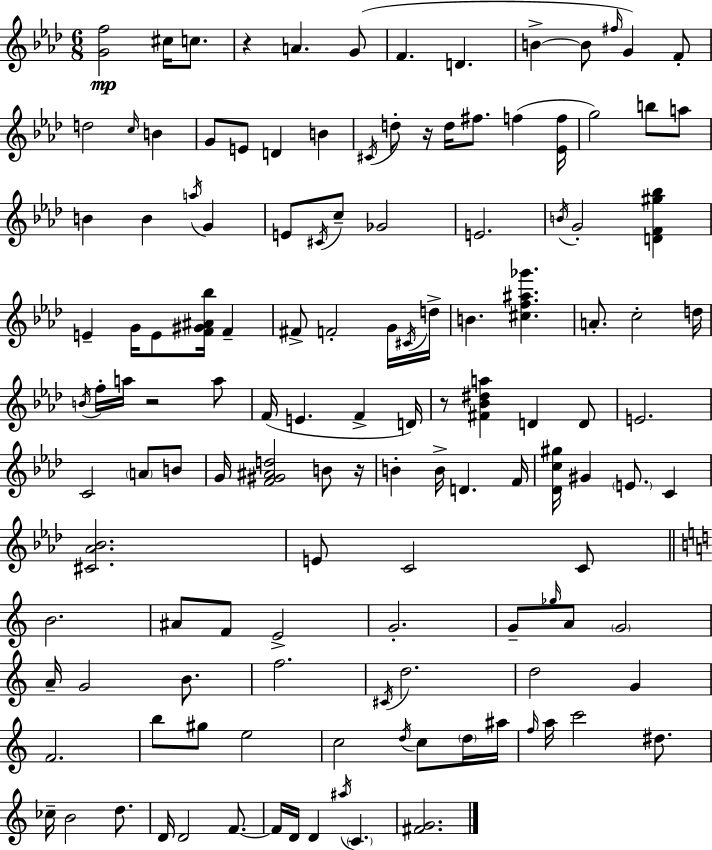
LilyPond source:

{
  \clef treble
  \numericTimeSignature
  \time 6/8
  \key aes \major
  <g' f''>2\mp cis''16 c''8. | r4 a'4. g'8( | f'4. d'4. | b'4->~ b'8 \grace { fis''16 }) g'4 f'8-. | \break d''2 \grace { c''16 } b'4 | g'8 e'8 d'4 b'4 | \acciaccatura { cis'16 } d''8-. r16 d''16 fis''8. f''4( <ees' f''>16 | g''2) b''8 a''8 | \break b'4 b'4 \acciaccatura { a''16 } g'4 | e'8 \acciaccatura { cis'16 } c''8-- ges'2 | e'2. | \acciaccatura { b'16 } g'2-. <d' f' gis'' bes''>4 | \break e'4-- g'16 e'8 <f' gis' ais' bes''>16 f'4-- | fis'8-> f'2-. g'16 \acciaccatura { cis'16 } d''16-> | b'4. <cis'' f'' ais'' ges'''>4. | a'8.-. c''2-. d''16 | \break \acciaccatura { b'16 } f''16-. a''16 r2 a''8 | f'16( e'4. f'4-> d'16) | r8 <fis' bes' dis'' a''>4 d'4 d'8 | e'2. | \break c'2 \parenthesize a'8 b'8 | g'16 <f' gis' ais' d''>2 b'8 r16 | b'4-. b'16-> d'4. f'16 | <des' c'' gis''>16 gis'4 \parenthesize e'8. c'4 | \break <cis' aes' bes'>2. | e'8 c'2 c'8 | \bar "||" \break \key c \major b'2. | ais'8 f'8 e'2-> | g'2.-. | g'8-- \grace { ges''16 } a'8 \parenthesize g'2 | \break a'16-- g'2 b'8. | f''2. | \acciaccatura { cis'16 } d''2. | d''2 g'4 | \break f'2. | b''8 gis''8 e''2 | c''2 \acciaccatura { d''16 } c''8 \parenthesize d''16 ais''16 | \grace { f''16 } a''16 c'''2 dis''8. | \break ces''16-- b'2 d''8. | d'16 d'2 f'8.~ | f'16 d'16 d'4 \acciaccatura { ais''16 } \parenthesize c'4. | <fis' g'>2. | \break \bar "|."
}